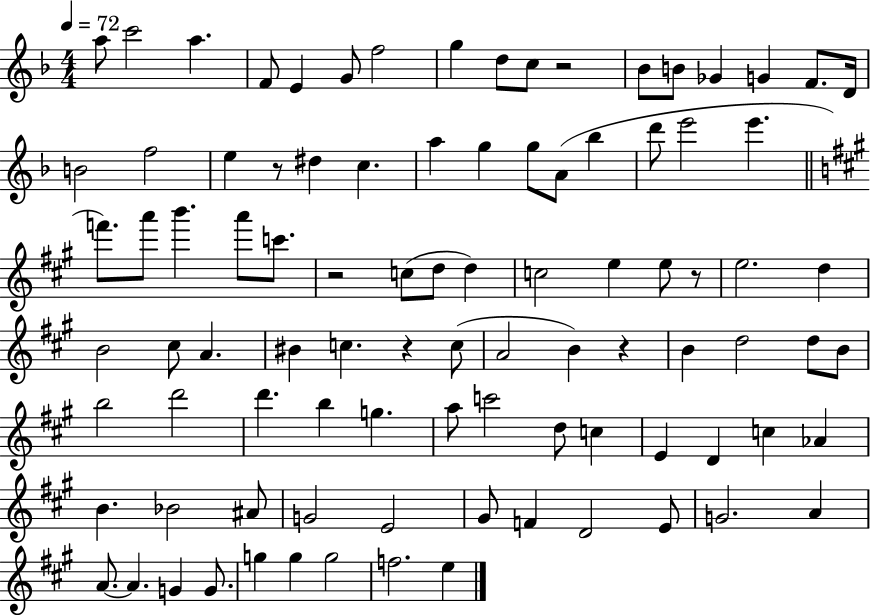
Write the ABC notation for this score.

X:1
T:
M:4/4
L:1/8
Q:1/4=72
K:F
a c'4 a3 | F E2 G f4 | g2 d c z4 | B =B _G2 =G2 F3/2 D/2 |
=B4 f4 | e2 z ^d2 c3 | a2 g2 g (A b2 | d' e'4 e'3 ||
K:A
=f'3/2) a' b'3 a' =c'3/2 | z4 (=c d d2) | =c4 e2 e z | e6 d2 |
B4 c A3 | ^B2 =c3 z2 (=c | A4 B2) z2 | B2 d4 d B |
b4 d'4 | d'3 b2 =g3 | a =c'4 d =c2 | E2 D2 =c2 _A2 |
B3 _B4 ^A | =G4 E4 | G =F2 D4 E | =G6 A2 |
A3/2- A3 =G2 =G3/2 | =g2 =g2 =g4 | =f6 e2 |]